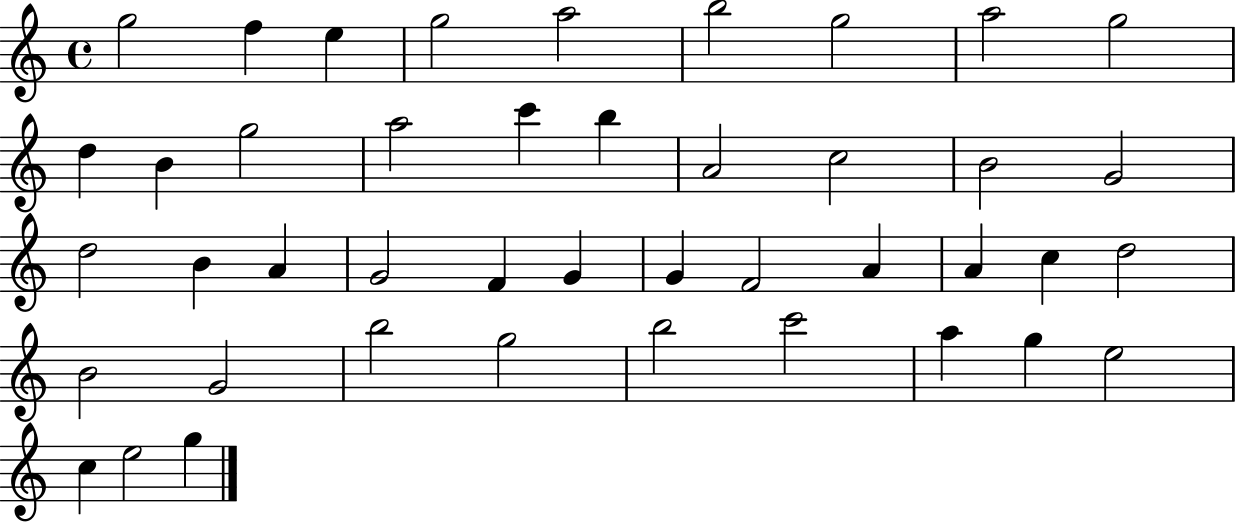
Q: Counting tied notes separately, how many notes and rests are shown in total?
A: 43